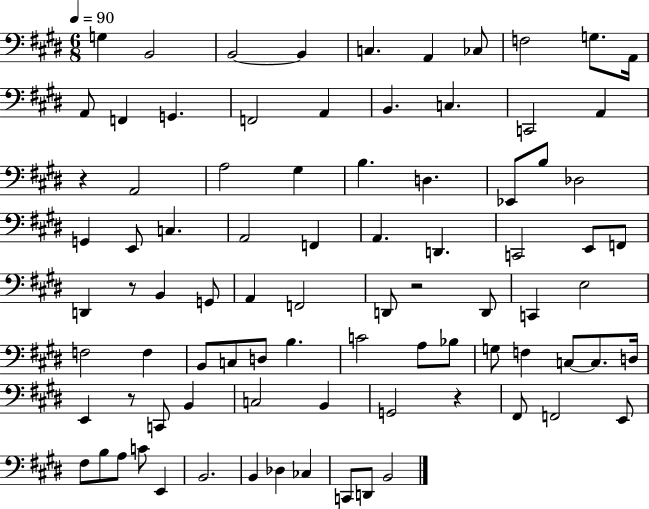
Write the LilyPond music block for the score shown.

{
  \clef bass
  \numericTimeSignature
  \time 6/8
  \key e \major
  \tempo 4 = 90
  g4 b,2 | b,2~ b,4 | c4. a,4 ces8 | f2 g8. a,16 | \break a,8 f,4 g,4. | f,2 a,4 | b,4. c4. | c,2 a,4 | \break r4 a,2 | a2 gis4 | b4. d4. | ees,8 b8 des2 | \break g,4 e,8 c4. | a,2 f,4 | a,4. d,4. | c,2 e,8 f,8 | \break d,4 r8 b,4 g,8 | a,4 f,2 | d,8 r2 d,8 | c,4 e2 | \break f2 f4 | b,8 c8 d8 b4. | c'2 a8 bes8 | g8 f4 c8~ c8. d16 | \break e,4 r8 c,8 b,4 | c2 b,4 | g,2 r4 | fis,8 f,2 e,8 | \break fis8 b8 a8 c'8 e,4 | b,2. | b,4 des4 ces4 | c,8 d,8 b,2 | \break \bar "|."
}